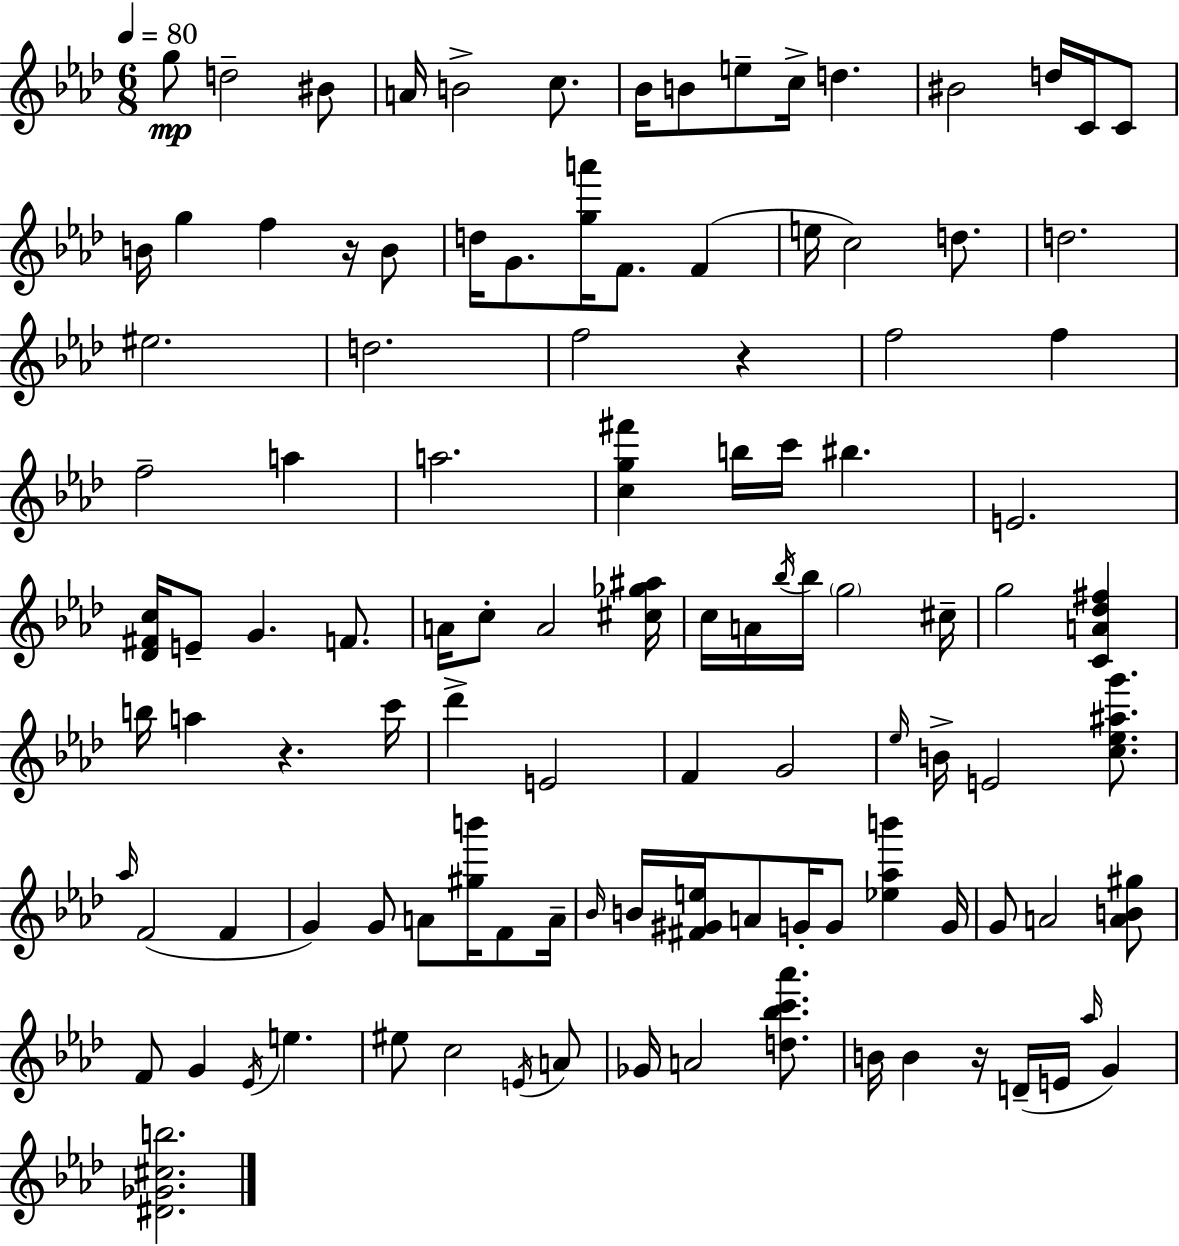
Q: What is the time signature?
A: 6/8